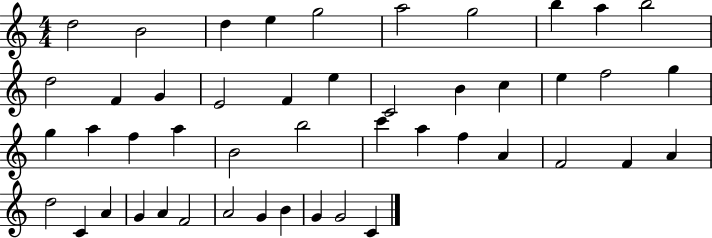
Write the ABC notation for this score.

X:1
T:
M:4/4
L:1/8
K:C
d4 B4 | d2 e2 g4 | a4 g4 | b2 a2 b4 |
d4 F2 G2 | E4 F2 e2 | C4 B2 c2 | e2 f4 g2 |
g2 a2 f2 a2 | B4 b4 | c'2 a2 f2 A2 | F4 F2 A2 |
d4 C2 A2 | G2 A2 F4 | A4 G2 B2 | G2 G4 C2 |]